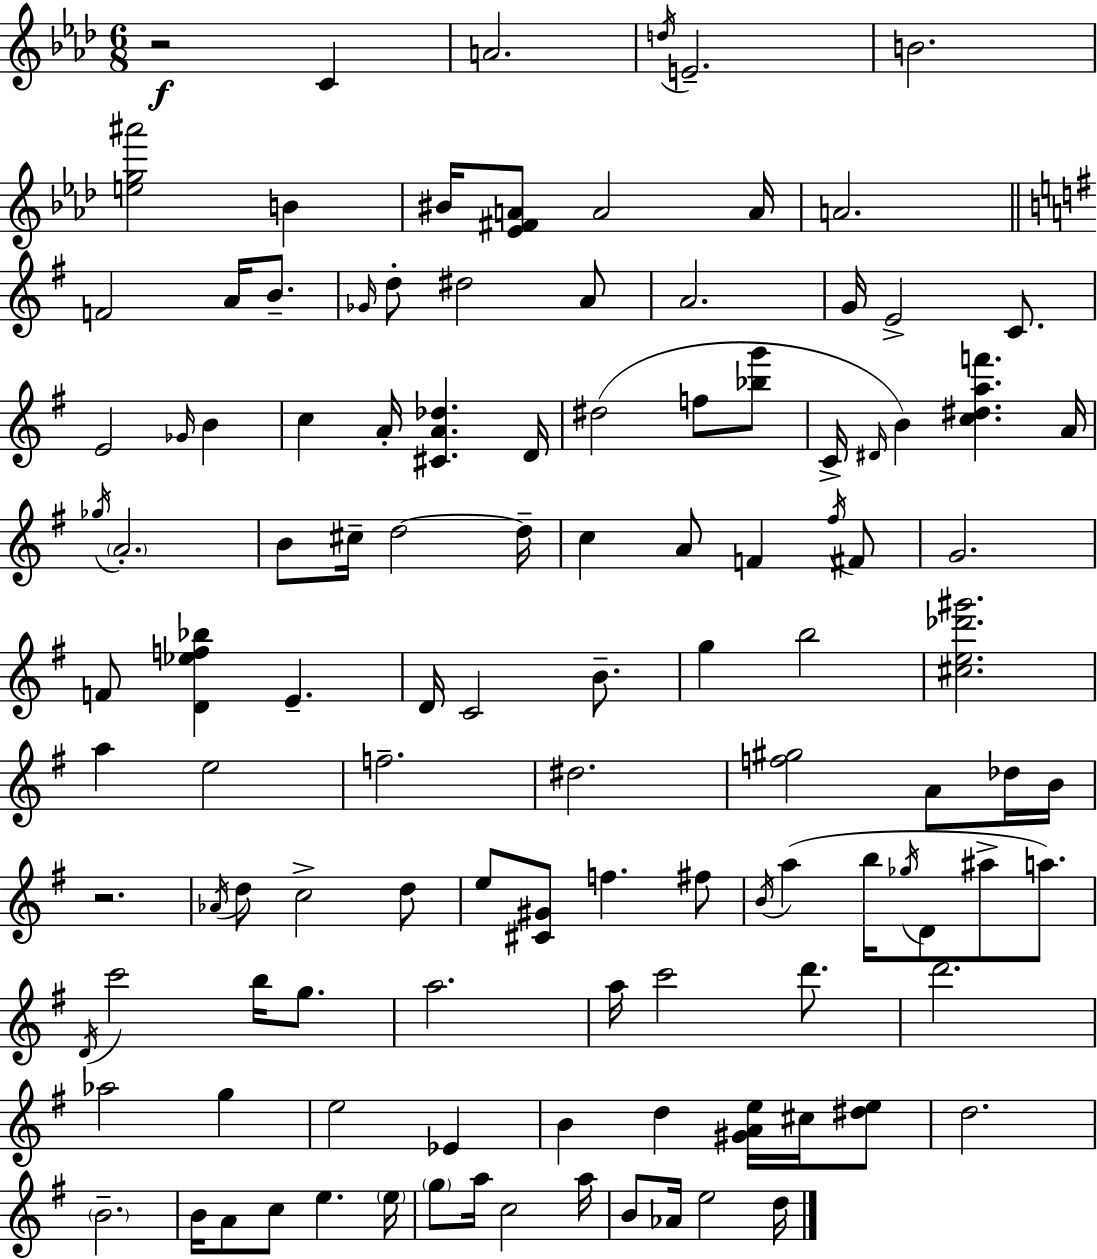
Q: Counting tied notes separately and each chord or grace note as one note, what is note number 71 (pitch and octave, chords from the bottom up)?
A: D5